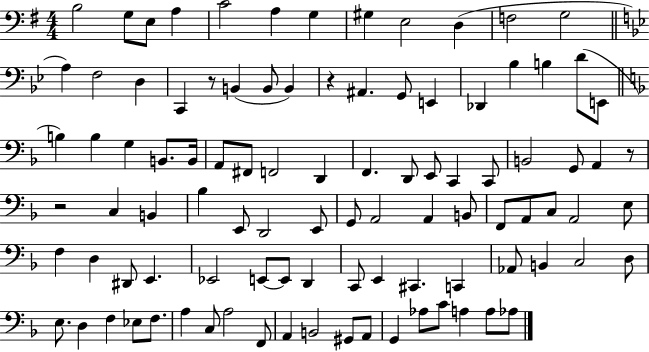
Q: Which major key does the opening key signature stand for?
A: G major